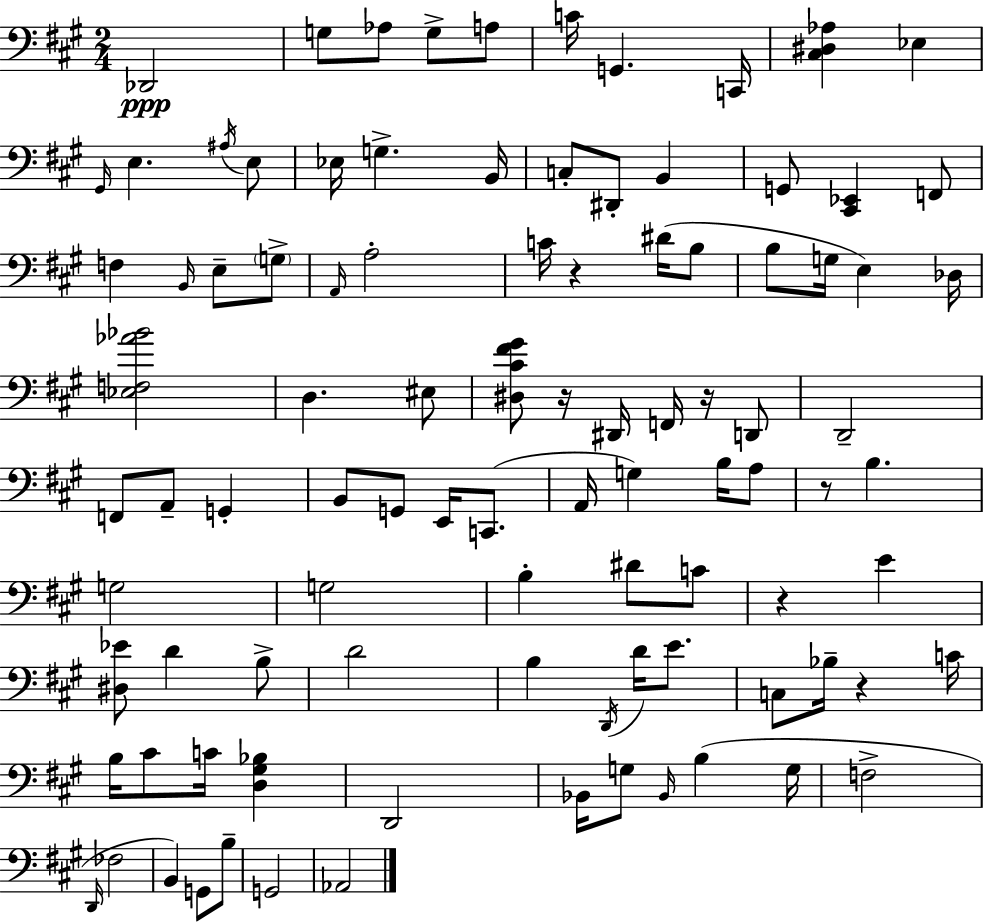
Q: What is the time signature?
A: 2/4